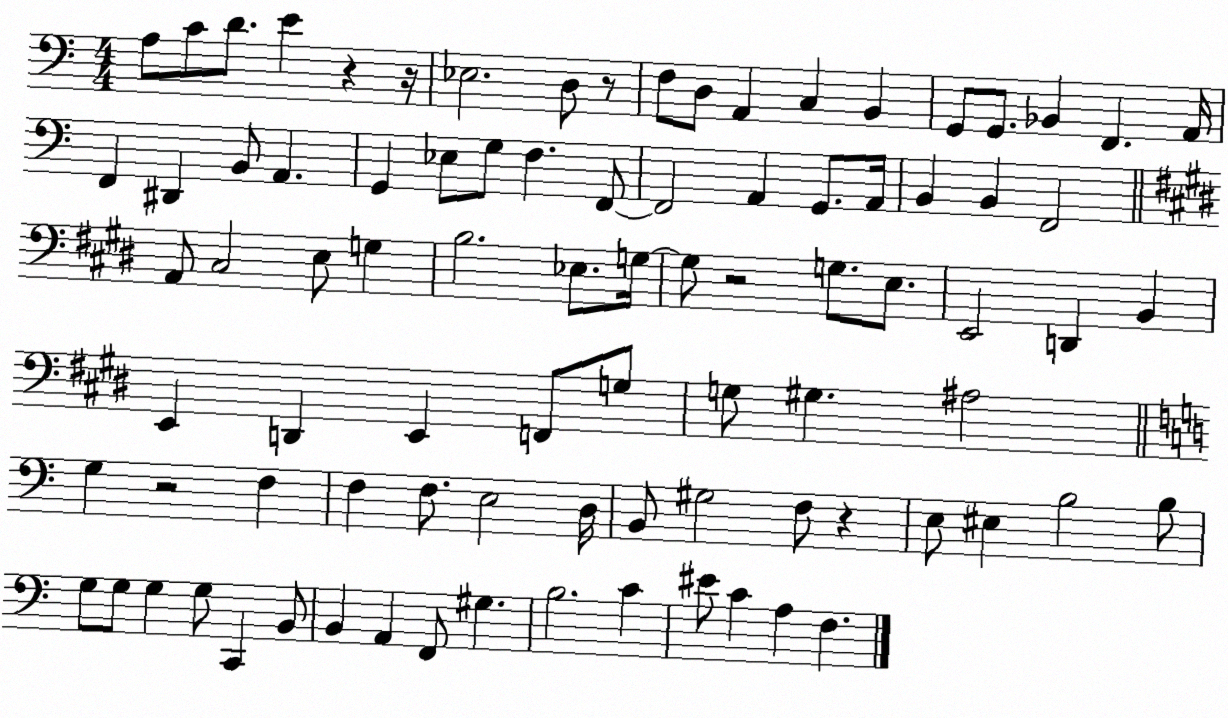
X:1
T:
M:4/4
L:1/8
K:C clef=bass
A, C D3/2 E2 z2 z/2 | _E,6 D, z | F, D, A,,2 C,2 B,,2 | G,, G,,3/2 _B,,2 F,,3 A,,/2 |
F,,2 ^D,,2 B,, A,,3 | G,,2 _E, G, F,3 F,,- | F,,4 A,,2 G,,3/2 A,,/2 | B,,2 B,,2 F,,4 ||
K:E clef=bass
A,, C,4 E, =G,2 | B,6 _E,3/2 =G,/2- | =G, z4 =G,3/2 E,3/2 | E,,4 =D,,2 B,,2 |
E,,2 =D,,2 E,,2 =F,, =G, | =G, ^G,3 ^A,4 ||
K:C clef=bass
G,2 z4 F,2 | F,2 F,3/2 E,4 D,/2 | B,, ^G,4 F, z2 | E, ^E,2 B,4 B, |
G, G, G,2 G, C,,2 B,, | B,,2 A,,2 F,, ^G,3 | B,6 C2 | ^E C2 A,2 F,3 |]